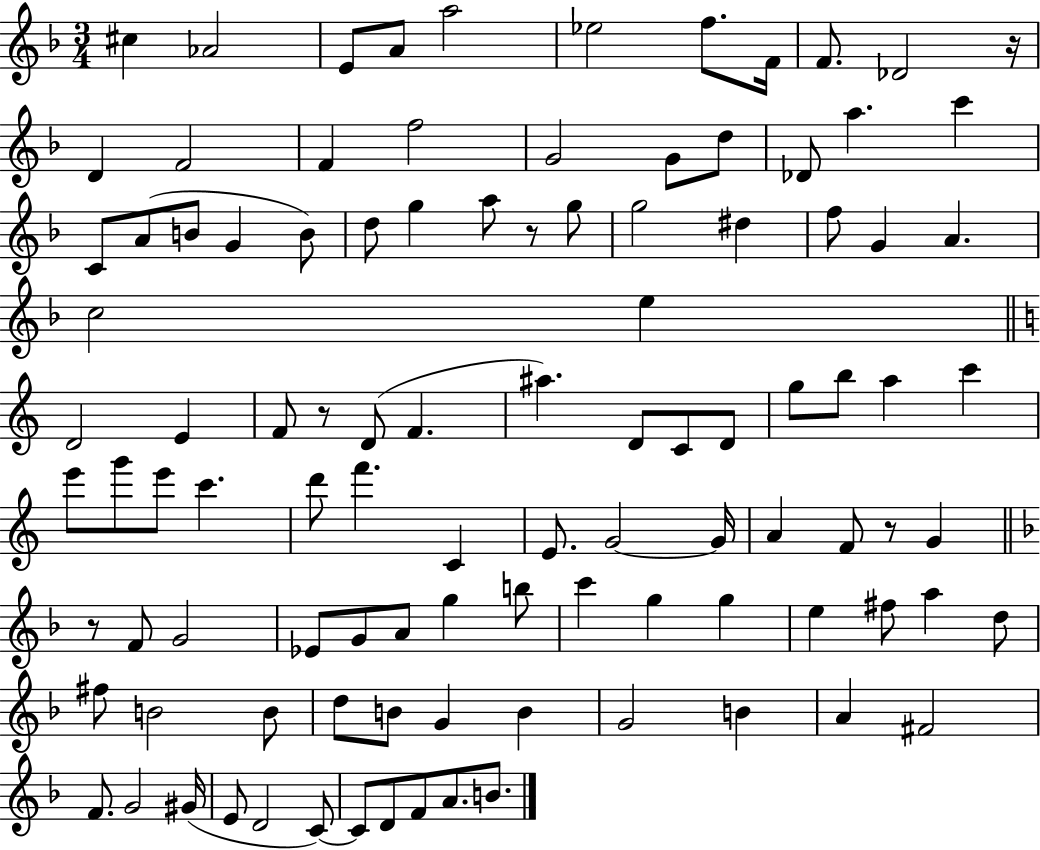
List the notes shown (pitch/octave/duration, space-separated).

C#5/q Ab4/h E4/e A4/e A5/h Eb5/h F5/e. F4/s F4/e. Db4/h R/s D4/q F4/h F4/q F5/h G4/h G4/e D5/e Db4/e A5/q. C6/q C4/e A4/e B4/e G4/q B4/e D5/e G5/q A5/e R/e G5/e G5/h D#5/q F5/e G4/q A4/q. C5/h E5/q D4/h E4/q F4/e R/e D4/e F4/q. A#5/q. D4/e C4/e D4/e G5/e B5/e A5/q C6/q E6/e G6/e E6/e C6/q. D6/e F6/q. C4/q E4/e. G4/h G4/s A4/q F4/e R/e G4/q R/e F4/e G4/h Eb4/e G4/e A4/e G5/q B5/e C6/q G5/q G5/q E5/q F#5/e A5/q D5/e F#5/e B4/h B4/e D5/e B4/e G4/q B4/q G4/h B4/q A4/q F#4/h F4/e. G4/h G#4/s E4/e D4/h C4/e C4/e D4/e F4/e A4/e. B4/e.